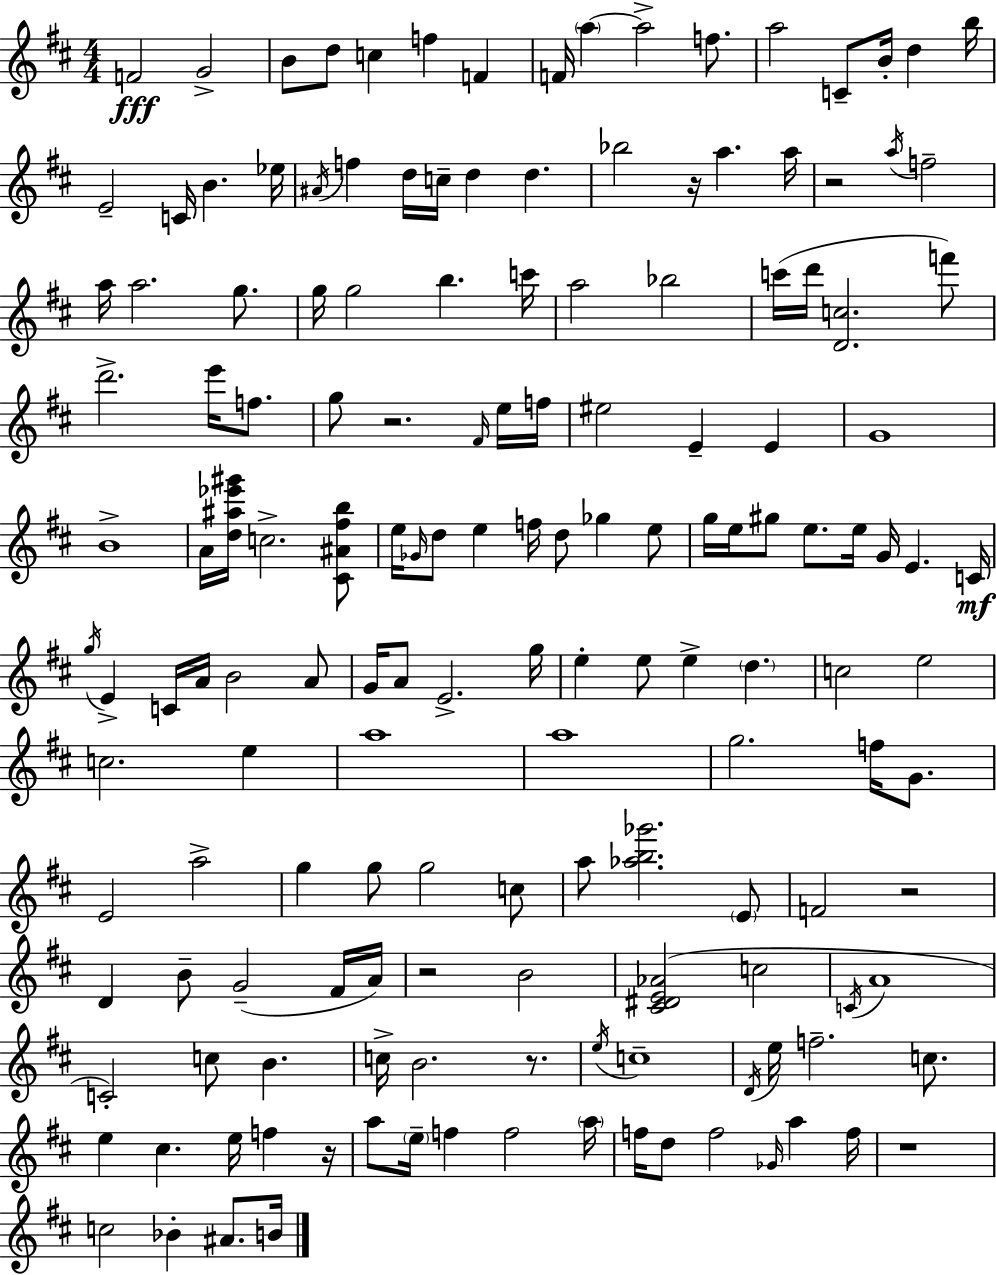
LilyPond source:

{
  \clef treble
  \numericTimeSignature
  \time 4/4
  \key d \major
  f'2\fff g'2-> | b'8 d''8 c''4 f''4 f'4 | f'16 \parenthesize a''4~ a''2-> f''8. | a''2 c'8-- b'16-. d''4 b''16 | \break e'2-- c'16 b'4. ees''16 | \acciaccatura { ais'16 } f''4 d''16 c''16-- d''4 d''4. | bes''2 r16 a''4. a''16 | r2 \acciaccatura { a''16 } f''2-- | \break a''16 a''2. g''8. | g''16 g''2 b''4. c'''16 | a''2 bes''2 | c'''16( d'''16 <d' c''>2. f'''8) | \break d'''2.-> e'''16 f''8. | g''8 r2. \grace { fis'16 } e''16 f''16 | eis''2 e'4-- e'4 | g'1 | \break b'1-> | a'16 <d'' ais'' ees''' gis'''>16 c''2.-> <cis' ais' fis'' b''>8 | e''16 \grace { ges'16 } d''8 e''4 f''16 d''8 ges''4 e''8 | g''16 e''16 gis''8 e''8. e''16 g'16 e'4. c'16\mf | \break \acciaccatura { g''16 } e'4-> c'16 a'16 b'2 a'8 | g'16 a'8 e'2.-> g''16 | e''4-. e''8 e''4-> \parenthesize d''4. | c''2 e''2 | \break c''2. e''4 | a''1 | a''1 | g''2. f''16 g'8. | \break e'2 a''2-> | g''4 g''8 g''2 c''8 | a''8 <aes'' b'' ges'''>2. \parenthesize e'8 | f'2 r2 | \break d'4 b'8-- g'2--( fis'16 a'16) | r2 b'2 | <cis' dis' e' aes'>2( c''2 | \acciaccatura { c'16 } a'1 | \break c'2-.) c''8 b'4. | c''16-> b'2. r8. | \acciaccatura { e''16 } c''1-- | \acciaccatura { d'16 } e''16 f''2.-- c''8. | \break e''4 cis''4. e''16 f''4 r16 | a''8 \parenthesize e''16-- f''4 f''2 \parenthesize a''16 | f''16 d''8 f''2 \grace { ges'16 } a''4 f''16 | r1 | \break c''2 bes'4-. ais'8. b'16 | \bar "|."
}